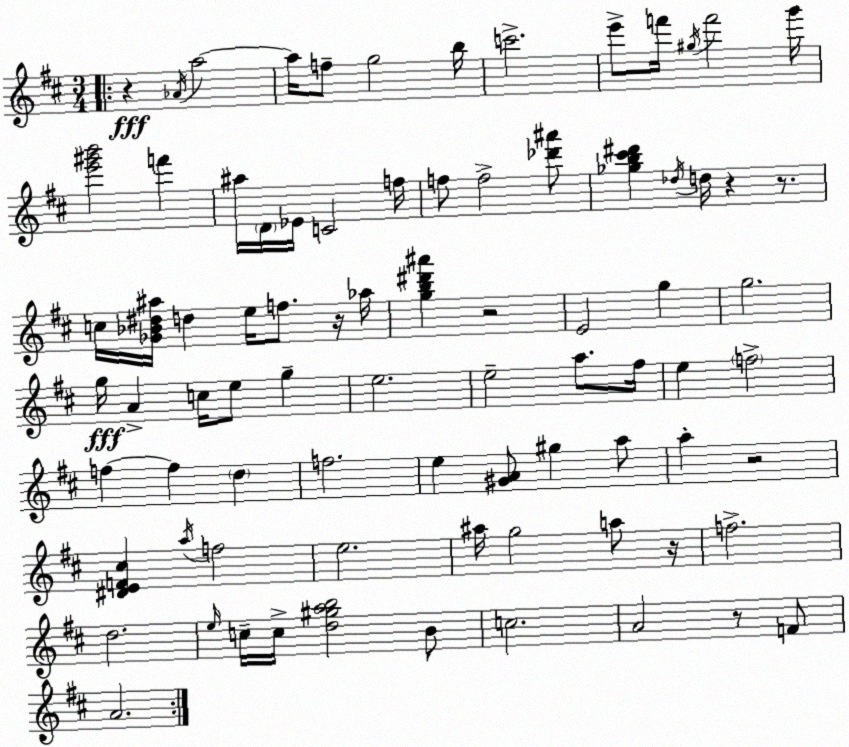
X:1
T:
M:3/4
L:1/8
K:D
|: !fff!z2 {/_A/2} =a4- | a/2 !tenuto!=f g4 b/2 | !accent!=c'6 | !accent!e' =f'/2 {/^g/2} =f'4 =g'/2 |
[e'^g'b']4 =f'2 | ^a/2 D/2 _E/2 =C4 =f/2 | =f !accent!=f4 [_d'^a'] | [_gbc'^d']2 {/_d/2} =d/2 z2 z3/2 |
=c/2 [_G_B^d^a]/2 =d2 e/2 =f3/2 z/2 _a/2 | [gb^d'^a']2 z4 | E4 g2 | g6 |
!fff!g/2 !accent!A2 =c/2 e !tenuto!g2 | e6 | !tenuto!e4 a3/2 f/2 | e2 !accent!=f4 |
=f2- =f2 d2 | =f6 | e2 [^GA] ^g2 a | .a2 z4 |
[^DE=Fc]2 {/a/2} =f4 | e6 | ^a/2 g4 =a z/2 | !accent!=f6 |
d6 | {e/2} !tenuto!=c/2 !accent!=c/2 [d^gab]4 B | =c6 | A4 z =F |
A6 :|